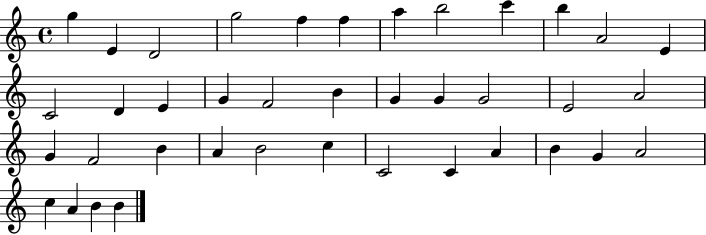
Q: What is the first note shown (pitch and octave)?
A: G5